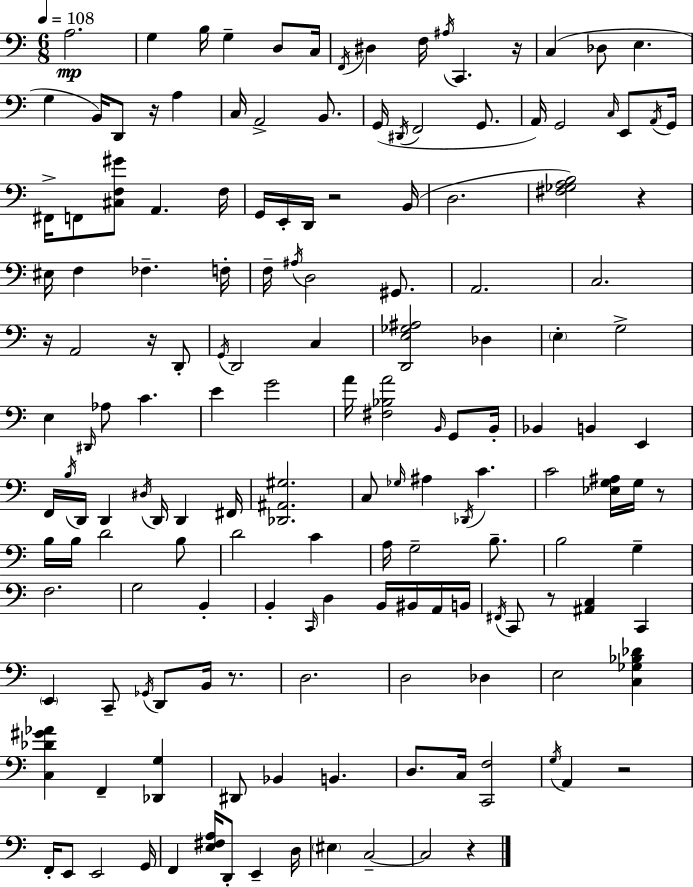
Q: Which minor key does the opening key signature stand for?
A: A minor